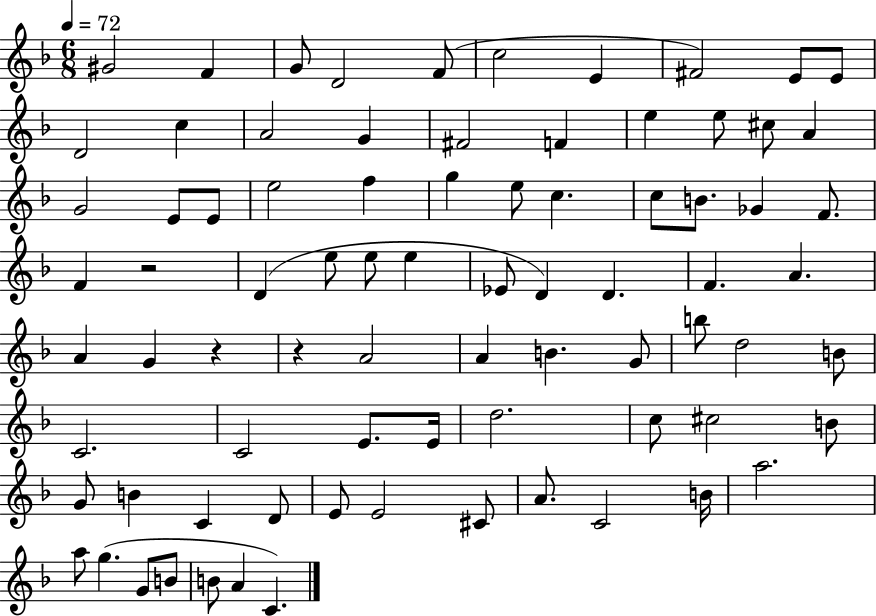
G#4/h F4/q G4/e D4/h F4/e C5/h E4/q F#4/h E4/e E4/e D4/h C5/q A4/h G4/q F#4/h F4/q E5/q E5/e C#5/e A4/q G4/h E4/e E4/e E5/h F5/q G5/q E5/e C5/q. C5/e B4/e. Gb4/q F4/e. F4/q R/h D4/q E5/e E5/e E5/q Eb4/e D4/q D4/q. F4/q. A4/q. A4/q G4/q R/q R/q A4/h A4/q B4/q. G4/e B5/e D5/h B4/e C4/h. C4/h E4/e. E4/s D5/h. C5/e C#5/h B4/e G4/e B4/q C4/q D4/e E4/e E4/h C#4/e A4/e. C4/h B4/s A5/h. A5/e G5/q. G4/e B4/e B4/e A4/q C4/q.